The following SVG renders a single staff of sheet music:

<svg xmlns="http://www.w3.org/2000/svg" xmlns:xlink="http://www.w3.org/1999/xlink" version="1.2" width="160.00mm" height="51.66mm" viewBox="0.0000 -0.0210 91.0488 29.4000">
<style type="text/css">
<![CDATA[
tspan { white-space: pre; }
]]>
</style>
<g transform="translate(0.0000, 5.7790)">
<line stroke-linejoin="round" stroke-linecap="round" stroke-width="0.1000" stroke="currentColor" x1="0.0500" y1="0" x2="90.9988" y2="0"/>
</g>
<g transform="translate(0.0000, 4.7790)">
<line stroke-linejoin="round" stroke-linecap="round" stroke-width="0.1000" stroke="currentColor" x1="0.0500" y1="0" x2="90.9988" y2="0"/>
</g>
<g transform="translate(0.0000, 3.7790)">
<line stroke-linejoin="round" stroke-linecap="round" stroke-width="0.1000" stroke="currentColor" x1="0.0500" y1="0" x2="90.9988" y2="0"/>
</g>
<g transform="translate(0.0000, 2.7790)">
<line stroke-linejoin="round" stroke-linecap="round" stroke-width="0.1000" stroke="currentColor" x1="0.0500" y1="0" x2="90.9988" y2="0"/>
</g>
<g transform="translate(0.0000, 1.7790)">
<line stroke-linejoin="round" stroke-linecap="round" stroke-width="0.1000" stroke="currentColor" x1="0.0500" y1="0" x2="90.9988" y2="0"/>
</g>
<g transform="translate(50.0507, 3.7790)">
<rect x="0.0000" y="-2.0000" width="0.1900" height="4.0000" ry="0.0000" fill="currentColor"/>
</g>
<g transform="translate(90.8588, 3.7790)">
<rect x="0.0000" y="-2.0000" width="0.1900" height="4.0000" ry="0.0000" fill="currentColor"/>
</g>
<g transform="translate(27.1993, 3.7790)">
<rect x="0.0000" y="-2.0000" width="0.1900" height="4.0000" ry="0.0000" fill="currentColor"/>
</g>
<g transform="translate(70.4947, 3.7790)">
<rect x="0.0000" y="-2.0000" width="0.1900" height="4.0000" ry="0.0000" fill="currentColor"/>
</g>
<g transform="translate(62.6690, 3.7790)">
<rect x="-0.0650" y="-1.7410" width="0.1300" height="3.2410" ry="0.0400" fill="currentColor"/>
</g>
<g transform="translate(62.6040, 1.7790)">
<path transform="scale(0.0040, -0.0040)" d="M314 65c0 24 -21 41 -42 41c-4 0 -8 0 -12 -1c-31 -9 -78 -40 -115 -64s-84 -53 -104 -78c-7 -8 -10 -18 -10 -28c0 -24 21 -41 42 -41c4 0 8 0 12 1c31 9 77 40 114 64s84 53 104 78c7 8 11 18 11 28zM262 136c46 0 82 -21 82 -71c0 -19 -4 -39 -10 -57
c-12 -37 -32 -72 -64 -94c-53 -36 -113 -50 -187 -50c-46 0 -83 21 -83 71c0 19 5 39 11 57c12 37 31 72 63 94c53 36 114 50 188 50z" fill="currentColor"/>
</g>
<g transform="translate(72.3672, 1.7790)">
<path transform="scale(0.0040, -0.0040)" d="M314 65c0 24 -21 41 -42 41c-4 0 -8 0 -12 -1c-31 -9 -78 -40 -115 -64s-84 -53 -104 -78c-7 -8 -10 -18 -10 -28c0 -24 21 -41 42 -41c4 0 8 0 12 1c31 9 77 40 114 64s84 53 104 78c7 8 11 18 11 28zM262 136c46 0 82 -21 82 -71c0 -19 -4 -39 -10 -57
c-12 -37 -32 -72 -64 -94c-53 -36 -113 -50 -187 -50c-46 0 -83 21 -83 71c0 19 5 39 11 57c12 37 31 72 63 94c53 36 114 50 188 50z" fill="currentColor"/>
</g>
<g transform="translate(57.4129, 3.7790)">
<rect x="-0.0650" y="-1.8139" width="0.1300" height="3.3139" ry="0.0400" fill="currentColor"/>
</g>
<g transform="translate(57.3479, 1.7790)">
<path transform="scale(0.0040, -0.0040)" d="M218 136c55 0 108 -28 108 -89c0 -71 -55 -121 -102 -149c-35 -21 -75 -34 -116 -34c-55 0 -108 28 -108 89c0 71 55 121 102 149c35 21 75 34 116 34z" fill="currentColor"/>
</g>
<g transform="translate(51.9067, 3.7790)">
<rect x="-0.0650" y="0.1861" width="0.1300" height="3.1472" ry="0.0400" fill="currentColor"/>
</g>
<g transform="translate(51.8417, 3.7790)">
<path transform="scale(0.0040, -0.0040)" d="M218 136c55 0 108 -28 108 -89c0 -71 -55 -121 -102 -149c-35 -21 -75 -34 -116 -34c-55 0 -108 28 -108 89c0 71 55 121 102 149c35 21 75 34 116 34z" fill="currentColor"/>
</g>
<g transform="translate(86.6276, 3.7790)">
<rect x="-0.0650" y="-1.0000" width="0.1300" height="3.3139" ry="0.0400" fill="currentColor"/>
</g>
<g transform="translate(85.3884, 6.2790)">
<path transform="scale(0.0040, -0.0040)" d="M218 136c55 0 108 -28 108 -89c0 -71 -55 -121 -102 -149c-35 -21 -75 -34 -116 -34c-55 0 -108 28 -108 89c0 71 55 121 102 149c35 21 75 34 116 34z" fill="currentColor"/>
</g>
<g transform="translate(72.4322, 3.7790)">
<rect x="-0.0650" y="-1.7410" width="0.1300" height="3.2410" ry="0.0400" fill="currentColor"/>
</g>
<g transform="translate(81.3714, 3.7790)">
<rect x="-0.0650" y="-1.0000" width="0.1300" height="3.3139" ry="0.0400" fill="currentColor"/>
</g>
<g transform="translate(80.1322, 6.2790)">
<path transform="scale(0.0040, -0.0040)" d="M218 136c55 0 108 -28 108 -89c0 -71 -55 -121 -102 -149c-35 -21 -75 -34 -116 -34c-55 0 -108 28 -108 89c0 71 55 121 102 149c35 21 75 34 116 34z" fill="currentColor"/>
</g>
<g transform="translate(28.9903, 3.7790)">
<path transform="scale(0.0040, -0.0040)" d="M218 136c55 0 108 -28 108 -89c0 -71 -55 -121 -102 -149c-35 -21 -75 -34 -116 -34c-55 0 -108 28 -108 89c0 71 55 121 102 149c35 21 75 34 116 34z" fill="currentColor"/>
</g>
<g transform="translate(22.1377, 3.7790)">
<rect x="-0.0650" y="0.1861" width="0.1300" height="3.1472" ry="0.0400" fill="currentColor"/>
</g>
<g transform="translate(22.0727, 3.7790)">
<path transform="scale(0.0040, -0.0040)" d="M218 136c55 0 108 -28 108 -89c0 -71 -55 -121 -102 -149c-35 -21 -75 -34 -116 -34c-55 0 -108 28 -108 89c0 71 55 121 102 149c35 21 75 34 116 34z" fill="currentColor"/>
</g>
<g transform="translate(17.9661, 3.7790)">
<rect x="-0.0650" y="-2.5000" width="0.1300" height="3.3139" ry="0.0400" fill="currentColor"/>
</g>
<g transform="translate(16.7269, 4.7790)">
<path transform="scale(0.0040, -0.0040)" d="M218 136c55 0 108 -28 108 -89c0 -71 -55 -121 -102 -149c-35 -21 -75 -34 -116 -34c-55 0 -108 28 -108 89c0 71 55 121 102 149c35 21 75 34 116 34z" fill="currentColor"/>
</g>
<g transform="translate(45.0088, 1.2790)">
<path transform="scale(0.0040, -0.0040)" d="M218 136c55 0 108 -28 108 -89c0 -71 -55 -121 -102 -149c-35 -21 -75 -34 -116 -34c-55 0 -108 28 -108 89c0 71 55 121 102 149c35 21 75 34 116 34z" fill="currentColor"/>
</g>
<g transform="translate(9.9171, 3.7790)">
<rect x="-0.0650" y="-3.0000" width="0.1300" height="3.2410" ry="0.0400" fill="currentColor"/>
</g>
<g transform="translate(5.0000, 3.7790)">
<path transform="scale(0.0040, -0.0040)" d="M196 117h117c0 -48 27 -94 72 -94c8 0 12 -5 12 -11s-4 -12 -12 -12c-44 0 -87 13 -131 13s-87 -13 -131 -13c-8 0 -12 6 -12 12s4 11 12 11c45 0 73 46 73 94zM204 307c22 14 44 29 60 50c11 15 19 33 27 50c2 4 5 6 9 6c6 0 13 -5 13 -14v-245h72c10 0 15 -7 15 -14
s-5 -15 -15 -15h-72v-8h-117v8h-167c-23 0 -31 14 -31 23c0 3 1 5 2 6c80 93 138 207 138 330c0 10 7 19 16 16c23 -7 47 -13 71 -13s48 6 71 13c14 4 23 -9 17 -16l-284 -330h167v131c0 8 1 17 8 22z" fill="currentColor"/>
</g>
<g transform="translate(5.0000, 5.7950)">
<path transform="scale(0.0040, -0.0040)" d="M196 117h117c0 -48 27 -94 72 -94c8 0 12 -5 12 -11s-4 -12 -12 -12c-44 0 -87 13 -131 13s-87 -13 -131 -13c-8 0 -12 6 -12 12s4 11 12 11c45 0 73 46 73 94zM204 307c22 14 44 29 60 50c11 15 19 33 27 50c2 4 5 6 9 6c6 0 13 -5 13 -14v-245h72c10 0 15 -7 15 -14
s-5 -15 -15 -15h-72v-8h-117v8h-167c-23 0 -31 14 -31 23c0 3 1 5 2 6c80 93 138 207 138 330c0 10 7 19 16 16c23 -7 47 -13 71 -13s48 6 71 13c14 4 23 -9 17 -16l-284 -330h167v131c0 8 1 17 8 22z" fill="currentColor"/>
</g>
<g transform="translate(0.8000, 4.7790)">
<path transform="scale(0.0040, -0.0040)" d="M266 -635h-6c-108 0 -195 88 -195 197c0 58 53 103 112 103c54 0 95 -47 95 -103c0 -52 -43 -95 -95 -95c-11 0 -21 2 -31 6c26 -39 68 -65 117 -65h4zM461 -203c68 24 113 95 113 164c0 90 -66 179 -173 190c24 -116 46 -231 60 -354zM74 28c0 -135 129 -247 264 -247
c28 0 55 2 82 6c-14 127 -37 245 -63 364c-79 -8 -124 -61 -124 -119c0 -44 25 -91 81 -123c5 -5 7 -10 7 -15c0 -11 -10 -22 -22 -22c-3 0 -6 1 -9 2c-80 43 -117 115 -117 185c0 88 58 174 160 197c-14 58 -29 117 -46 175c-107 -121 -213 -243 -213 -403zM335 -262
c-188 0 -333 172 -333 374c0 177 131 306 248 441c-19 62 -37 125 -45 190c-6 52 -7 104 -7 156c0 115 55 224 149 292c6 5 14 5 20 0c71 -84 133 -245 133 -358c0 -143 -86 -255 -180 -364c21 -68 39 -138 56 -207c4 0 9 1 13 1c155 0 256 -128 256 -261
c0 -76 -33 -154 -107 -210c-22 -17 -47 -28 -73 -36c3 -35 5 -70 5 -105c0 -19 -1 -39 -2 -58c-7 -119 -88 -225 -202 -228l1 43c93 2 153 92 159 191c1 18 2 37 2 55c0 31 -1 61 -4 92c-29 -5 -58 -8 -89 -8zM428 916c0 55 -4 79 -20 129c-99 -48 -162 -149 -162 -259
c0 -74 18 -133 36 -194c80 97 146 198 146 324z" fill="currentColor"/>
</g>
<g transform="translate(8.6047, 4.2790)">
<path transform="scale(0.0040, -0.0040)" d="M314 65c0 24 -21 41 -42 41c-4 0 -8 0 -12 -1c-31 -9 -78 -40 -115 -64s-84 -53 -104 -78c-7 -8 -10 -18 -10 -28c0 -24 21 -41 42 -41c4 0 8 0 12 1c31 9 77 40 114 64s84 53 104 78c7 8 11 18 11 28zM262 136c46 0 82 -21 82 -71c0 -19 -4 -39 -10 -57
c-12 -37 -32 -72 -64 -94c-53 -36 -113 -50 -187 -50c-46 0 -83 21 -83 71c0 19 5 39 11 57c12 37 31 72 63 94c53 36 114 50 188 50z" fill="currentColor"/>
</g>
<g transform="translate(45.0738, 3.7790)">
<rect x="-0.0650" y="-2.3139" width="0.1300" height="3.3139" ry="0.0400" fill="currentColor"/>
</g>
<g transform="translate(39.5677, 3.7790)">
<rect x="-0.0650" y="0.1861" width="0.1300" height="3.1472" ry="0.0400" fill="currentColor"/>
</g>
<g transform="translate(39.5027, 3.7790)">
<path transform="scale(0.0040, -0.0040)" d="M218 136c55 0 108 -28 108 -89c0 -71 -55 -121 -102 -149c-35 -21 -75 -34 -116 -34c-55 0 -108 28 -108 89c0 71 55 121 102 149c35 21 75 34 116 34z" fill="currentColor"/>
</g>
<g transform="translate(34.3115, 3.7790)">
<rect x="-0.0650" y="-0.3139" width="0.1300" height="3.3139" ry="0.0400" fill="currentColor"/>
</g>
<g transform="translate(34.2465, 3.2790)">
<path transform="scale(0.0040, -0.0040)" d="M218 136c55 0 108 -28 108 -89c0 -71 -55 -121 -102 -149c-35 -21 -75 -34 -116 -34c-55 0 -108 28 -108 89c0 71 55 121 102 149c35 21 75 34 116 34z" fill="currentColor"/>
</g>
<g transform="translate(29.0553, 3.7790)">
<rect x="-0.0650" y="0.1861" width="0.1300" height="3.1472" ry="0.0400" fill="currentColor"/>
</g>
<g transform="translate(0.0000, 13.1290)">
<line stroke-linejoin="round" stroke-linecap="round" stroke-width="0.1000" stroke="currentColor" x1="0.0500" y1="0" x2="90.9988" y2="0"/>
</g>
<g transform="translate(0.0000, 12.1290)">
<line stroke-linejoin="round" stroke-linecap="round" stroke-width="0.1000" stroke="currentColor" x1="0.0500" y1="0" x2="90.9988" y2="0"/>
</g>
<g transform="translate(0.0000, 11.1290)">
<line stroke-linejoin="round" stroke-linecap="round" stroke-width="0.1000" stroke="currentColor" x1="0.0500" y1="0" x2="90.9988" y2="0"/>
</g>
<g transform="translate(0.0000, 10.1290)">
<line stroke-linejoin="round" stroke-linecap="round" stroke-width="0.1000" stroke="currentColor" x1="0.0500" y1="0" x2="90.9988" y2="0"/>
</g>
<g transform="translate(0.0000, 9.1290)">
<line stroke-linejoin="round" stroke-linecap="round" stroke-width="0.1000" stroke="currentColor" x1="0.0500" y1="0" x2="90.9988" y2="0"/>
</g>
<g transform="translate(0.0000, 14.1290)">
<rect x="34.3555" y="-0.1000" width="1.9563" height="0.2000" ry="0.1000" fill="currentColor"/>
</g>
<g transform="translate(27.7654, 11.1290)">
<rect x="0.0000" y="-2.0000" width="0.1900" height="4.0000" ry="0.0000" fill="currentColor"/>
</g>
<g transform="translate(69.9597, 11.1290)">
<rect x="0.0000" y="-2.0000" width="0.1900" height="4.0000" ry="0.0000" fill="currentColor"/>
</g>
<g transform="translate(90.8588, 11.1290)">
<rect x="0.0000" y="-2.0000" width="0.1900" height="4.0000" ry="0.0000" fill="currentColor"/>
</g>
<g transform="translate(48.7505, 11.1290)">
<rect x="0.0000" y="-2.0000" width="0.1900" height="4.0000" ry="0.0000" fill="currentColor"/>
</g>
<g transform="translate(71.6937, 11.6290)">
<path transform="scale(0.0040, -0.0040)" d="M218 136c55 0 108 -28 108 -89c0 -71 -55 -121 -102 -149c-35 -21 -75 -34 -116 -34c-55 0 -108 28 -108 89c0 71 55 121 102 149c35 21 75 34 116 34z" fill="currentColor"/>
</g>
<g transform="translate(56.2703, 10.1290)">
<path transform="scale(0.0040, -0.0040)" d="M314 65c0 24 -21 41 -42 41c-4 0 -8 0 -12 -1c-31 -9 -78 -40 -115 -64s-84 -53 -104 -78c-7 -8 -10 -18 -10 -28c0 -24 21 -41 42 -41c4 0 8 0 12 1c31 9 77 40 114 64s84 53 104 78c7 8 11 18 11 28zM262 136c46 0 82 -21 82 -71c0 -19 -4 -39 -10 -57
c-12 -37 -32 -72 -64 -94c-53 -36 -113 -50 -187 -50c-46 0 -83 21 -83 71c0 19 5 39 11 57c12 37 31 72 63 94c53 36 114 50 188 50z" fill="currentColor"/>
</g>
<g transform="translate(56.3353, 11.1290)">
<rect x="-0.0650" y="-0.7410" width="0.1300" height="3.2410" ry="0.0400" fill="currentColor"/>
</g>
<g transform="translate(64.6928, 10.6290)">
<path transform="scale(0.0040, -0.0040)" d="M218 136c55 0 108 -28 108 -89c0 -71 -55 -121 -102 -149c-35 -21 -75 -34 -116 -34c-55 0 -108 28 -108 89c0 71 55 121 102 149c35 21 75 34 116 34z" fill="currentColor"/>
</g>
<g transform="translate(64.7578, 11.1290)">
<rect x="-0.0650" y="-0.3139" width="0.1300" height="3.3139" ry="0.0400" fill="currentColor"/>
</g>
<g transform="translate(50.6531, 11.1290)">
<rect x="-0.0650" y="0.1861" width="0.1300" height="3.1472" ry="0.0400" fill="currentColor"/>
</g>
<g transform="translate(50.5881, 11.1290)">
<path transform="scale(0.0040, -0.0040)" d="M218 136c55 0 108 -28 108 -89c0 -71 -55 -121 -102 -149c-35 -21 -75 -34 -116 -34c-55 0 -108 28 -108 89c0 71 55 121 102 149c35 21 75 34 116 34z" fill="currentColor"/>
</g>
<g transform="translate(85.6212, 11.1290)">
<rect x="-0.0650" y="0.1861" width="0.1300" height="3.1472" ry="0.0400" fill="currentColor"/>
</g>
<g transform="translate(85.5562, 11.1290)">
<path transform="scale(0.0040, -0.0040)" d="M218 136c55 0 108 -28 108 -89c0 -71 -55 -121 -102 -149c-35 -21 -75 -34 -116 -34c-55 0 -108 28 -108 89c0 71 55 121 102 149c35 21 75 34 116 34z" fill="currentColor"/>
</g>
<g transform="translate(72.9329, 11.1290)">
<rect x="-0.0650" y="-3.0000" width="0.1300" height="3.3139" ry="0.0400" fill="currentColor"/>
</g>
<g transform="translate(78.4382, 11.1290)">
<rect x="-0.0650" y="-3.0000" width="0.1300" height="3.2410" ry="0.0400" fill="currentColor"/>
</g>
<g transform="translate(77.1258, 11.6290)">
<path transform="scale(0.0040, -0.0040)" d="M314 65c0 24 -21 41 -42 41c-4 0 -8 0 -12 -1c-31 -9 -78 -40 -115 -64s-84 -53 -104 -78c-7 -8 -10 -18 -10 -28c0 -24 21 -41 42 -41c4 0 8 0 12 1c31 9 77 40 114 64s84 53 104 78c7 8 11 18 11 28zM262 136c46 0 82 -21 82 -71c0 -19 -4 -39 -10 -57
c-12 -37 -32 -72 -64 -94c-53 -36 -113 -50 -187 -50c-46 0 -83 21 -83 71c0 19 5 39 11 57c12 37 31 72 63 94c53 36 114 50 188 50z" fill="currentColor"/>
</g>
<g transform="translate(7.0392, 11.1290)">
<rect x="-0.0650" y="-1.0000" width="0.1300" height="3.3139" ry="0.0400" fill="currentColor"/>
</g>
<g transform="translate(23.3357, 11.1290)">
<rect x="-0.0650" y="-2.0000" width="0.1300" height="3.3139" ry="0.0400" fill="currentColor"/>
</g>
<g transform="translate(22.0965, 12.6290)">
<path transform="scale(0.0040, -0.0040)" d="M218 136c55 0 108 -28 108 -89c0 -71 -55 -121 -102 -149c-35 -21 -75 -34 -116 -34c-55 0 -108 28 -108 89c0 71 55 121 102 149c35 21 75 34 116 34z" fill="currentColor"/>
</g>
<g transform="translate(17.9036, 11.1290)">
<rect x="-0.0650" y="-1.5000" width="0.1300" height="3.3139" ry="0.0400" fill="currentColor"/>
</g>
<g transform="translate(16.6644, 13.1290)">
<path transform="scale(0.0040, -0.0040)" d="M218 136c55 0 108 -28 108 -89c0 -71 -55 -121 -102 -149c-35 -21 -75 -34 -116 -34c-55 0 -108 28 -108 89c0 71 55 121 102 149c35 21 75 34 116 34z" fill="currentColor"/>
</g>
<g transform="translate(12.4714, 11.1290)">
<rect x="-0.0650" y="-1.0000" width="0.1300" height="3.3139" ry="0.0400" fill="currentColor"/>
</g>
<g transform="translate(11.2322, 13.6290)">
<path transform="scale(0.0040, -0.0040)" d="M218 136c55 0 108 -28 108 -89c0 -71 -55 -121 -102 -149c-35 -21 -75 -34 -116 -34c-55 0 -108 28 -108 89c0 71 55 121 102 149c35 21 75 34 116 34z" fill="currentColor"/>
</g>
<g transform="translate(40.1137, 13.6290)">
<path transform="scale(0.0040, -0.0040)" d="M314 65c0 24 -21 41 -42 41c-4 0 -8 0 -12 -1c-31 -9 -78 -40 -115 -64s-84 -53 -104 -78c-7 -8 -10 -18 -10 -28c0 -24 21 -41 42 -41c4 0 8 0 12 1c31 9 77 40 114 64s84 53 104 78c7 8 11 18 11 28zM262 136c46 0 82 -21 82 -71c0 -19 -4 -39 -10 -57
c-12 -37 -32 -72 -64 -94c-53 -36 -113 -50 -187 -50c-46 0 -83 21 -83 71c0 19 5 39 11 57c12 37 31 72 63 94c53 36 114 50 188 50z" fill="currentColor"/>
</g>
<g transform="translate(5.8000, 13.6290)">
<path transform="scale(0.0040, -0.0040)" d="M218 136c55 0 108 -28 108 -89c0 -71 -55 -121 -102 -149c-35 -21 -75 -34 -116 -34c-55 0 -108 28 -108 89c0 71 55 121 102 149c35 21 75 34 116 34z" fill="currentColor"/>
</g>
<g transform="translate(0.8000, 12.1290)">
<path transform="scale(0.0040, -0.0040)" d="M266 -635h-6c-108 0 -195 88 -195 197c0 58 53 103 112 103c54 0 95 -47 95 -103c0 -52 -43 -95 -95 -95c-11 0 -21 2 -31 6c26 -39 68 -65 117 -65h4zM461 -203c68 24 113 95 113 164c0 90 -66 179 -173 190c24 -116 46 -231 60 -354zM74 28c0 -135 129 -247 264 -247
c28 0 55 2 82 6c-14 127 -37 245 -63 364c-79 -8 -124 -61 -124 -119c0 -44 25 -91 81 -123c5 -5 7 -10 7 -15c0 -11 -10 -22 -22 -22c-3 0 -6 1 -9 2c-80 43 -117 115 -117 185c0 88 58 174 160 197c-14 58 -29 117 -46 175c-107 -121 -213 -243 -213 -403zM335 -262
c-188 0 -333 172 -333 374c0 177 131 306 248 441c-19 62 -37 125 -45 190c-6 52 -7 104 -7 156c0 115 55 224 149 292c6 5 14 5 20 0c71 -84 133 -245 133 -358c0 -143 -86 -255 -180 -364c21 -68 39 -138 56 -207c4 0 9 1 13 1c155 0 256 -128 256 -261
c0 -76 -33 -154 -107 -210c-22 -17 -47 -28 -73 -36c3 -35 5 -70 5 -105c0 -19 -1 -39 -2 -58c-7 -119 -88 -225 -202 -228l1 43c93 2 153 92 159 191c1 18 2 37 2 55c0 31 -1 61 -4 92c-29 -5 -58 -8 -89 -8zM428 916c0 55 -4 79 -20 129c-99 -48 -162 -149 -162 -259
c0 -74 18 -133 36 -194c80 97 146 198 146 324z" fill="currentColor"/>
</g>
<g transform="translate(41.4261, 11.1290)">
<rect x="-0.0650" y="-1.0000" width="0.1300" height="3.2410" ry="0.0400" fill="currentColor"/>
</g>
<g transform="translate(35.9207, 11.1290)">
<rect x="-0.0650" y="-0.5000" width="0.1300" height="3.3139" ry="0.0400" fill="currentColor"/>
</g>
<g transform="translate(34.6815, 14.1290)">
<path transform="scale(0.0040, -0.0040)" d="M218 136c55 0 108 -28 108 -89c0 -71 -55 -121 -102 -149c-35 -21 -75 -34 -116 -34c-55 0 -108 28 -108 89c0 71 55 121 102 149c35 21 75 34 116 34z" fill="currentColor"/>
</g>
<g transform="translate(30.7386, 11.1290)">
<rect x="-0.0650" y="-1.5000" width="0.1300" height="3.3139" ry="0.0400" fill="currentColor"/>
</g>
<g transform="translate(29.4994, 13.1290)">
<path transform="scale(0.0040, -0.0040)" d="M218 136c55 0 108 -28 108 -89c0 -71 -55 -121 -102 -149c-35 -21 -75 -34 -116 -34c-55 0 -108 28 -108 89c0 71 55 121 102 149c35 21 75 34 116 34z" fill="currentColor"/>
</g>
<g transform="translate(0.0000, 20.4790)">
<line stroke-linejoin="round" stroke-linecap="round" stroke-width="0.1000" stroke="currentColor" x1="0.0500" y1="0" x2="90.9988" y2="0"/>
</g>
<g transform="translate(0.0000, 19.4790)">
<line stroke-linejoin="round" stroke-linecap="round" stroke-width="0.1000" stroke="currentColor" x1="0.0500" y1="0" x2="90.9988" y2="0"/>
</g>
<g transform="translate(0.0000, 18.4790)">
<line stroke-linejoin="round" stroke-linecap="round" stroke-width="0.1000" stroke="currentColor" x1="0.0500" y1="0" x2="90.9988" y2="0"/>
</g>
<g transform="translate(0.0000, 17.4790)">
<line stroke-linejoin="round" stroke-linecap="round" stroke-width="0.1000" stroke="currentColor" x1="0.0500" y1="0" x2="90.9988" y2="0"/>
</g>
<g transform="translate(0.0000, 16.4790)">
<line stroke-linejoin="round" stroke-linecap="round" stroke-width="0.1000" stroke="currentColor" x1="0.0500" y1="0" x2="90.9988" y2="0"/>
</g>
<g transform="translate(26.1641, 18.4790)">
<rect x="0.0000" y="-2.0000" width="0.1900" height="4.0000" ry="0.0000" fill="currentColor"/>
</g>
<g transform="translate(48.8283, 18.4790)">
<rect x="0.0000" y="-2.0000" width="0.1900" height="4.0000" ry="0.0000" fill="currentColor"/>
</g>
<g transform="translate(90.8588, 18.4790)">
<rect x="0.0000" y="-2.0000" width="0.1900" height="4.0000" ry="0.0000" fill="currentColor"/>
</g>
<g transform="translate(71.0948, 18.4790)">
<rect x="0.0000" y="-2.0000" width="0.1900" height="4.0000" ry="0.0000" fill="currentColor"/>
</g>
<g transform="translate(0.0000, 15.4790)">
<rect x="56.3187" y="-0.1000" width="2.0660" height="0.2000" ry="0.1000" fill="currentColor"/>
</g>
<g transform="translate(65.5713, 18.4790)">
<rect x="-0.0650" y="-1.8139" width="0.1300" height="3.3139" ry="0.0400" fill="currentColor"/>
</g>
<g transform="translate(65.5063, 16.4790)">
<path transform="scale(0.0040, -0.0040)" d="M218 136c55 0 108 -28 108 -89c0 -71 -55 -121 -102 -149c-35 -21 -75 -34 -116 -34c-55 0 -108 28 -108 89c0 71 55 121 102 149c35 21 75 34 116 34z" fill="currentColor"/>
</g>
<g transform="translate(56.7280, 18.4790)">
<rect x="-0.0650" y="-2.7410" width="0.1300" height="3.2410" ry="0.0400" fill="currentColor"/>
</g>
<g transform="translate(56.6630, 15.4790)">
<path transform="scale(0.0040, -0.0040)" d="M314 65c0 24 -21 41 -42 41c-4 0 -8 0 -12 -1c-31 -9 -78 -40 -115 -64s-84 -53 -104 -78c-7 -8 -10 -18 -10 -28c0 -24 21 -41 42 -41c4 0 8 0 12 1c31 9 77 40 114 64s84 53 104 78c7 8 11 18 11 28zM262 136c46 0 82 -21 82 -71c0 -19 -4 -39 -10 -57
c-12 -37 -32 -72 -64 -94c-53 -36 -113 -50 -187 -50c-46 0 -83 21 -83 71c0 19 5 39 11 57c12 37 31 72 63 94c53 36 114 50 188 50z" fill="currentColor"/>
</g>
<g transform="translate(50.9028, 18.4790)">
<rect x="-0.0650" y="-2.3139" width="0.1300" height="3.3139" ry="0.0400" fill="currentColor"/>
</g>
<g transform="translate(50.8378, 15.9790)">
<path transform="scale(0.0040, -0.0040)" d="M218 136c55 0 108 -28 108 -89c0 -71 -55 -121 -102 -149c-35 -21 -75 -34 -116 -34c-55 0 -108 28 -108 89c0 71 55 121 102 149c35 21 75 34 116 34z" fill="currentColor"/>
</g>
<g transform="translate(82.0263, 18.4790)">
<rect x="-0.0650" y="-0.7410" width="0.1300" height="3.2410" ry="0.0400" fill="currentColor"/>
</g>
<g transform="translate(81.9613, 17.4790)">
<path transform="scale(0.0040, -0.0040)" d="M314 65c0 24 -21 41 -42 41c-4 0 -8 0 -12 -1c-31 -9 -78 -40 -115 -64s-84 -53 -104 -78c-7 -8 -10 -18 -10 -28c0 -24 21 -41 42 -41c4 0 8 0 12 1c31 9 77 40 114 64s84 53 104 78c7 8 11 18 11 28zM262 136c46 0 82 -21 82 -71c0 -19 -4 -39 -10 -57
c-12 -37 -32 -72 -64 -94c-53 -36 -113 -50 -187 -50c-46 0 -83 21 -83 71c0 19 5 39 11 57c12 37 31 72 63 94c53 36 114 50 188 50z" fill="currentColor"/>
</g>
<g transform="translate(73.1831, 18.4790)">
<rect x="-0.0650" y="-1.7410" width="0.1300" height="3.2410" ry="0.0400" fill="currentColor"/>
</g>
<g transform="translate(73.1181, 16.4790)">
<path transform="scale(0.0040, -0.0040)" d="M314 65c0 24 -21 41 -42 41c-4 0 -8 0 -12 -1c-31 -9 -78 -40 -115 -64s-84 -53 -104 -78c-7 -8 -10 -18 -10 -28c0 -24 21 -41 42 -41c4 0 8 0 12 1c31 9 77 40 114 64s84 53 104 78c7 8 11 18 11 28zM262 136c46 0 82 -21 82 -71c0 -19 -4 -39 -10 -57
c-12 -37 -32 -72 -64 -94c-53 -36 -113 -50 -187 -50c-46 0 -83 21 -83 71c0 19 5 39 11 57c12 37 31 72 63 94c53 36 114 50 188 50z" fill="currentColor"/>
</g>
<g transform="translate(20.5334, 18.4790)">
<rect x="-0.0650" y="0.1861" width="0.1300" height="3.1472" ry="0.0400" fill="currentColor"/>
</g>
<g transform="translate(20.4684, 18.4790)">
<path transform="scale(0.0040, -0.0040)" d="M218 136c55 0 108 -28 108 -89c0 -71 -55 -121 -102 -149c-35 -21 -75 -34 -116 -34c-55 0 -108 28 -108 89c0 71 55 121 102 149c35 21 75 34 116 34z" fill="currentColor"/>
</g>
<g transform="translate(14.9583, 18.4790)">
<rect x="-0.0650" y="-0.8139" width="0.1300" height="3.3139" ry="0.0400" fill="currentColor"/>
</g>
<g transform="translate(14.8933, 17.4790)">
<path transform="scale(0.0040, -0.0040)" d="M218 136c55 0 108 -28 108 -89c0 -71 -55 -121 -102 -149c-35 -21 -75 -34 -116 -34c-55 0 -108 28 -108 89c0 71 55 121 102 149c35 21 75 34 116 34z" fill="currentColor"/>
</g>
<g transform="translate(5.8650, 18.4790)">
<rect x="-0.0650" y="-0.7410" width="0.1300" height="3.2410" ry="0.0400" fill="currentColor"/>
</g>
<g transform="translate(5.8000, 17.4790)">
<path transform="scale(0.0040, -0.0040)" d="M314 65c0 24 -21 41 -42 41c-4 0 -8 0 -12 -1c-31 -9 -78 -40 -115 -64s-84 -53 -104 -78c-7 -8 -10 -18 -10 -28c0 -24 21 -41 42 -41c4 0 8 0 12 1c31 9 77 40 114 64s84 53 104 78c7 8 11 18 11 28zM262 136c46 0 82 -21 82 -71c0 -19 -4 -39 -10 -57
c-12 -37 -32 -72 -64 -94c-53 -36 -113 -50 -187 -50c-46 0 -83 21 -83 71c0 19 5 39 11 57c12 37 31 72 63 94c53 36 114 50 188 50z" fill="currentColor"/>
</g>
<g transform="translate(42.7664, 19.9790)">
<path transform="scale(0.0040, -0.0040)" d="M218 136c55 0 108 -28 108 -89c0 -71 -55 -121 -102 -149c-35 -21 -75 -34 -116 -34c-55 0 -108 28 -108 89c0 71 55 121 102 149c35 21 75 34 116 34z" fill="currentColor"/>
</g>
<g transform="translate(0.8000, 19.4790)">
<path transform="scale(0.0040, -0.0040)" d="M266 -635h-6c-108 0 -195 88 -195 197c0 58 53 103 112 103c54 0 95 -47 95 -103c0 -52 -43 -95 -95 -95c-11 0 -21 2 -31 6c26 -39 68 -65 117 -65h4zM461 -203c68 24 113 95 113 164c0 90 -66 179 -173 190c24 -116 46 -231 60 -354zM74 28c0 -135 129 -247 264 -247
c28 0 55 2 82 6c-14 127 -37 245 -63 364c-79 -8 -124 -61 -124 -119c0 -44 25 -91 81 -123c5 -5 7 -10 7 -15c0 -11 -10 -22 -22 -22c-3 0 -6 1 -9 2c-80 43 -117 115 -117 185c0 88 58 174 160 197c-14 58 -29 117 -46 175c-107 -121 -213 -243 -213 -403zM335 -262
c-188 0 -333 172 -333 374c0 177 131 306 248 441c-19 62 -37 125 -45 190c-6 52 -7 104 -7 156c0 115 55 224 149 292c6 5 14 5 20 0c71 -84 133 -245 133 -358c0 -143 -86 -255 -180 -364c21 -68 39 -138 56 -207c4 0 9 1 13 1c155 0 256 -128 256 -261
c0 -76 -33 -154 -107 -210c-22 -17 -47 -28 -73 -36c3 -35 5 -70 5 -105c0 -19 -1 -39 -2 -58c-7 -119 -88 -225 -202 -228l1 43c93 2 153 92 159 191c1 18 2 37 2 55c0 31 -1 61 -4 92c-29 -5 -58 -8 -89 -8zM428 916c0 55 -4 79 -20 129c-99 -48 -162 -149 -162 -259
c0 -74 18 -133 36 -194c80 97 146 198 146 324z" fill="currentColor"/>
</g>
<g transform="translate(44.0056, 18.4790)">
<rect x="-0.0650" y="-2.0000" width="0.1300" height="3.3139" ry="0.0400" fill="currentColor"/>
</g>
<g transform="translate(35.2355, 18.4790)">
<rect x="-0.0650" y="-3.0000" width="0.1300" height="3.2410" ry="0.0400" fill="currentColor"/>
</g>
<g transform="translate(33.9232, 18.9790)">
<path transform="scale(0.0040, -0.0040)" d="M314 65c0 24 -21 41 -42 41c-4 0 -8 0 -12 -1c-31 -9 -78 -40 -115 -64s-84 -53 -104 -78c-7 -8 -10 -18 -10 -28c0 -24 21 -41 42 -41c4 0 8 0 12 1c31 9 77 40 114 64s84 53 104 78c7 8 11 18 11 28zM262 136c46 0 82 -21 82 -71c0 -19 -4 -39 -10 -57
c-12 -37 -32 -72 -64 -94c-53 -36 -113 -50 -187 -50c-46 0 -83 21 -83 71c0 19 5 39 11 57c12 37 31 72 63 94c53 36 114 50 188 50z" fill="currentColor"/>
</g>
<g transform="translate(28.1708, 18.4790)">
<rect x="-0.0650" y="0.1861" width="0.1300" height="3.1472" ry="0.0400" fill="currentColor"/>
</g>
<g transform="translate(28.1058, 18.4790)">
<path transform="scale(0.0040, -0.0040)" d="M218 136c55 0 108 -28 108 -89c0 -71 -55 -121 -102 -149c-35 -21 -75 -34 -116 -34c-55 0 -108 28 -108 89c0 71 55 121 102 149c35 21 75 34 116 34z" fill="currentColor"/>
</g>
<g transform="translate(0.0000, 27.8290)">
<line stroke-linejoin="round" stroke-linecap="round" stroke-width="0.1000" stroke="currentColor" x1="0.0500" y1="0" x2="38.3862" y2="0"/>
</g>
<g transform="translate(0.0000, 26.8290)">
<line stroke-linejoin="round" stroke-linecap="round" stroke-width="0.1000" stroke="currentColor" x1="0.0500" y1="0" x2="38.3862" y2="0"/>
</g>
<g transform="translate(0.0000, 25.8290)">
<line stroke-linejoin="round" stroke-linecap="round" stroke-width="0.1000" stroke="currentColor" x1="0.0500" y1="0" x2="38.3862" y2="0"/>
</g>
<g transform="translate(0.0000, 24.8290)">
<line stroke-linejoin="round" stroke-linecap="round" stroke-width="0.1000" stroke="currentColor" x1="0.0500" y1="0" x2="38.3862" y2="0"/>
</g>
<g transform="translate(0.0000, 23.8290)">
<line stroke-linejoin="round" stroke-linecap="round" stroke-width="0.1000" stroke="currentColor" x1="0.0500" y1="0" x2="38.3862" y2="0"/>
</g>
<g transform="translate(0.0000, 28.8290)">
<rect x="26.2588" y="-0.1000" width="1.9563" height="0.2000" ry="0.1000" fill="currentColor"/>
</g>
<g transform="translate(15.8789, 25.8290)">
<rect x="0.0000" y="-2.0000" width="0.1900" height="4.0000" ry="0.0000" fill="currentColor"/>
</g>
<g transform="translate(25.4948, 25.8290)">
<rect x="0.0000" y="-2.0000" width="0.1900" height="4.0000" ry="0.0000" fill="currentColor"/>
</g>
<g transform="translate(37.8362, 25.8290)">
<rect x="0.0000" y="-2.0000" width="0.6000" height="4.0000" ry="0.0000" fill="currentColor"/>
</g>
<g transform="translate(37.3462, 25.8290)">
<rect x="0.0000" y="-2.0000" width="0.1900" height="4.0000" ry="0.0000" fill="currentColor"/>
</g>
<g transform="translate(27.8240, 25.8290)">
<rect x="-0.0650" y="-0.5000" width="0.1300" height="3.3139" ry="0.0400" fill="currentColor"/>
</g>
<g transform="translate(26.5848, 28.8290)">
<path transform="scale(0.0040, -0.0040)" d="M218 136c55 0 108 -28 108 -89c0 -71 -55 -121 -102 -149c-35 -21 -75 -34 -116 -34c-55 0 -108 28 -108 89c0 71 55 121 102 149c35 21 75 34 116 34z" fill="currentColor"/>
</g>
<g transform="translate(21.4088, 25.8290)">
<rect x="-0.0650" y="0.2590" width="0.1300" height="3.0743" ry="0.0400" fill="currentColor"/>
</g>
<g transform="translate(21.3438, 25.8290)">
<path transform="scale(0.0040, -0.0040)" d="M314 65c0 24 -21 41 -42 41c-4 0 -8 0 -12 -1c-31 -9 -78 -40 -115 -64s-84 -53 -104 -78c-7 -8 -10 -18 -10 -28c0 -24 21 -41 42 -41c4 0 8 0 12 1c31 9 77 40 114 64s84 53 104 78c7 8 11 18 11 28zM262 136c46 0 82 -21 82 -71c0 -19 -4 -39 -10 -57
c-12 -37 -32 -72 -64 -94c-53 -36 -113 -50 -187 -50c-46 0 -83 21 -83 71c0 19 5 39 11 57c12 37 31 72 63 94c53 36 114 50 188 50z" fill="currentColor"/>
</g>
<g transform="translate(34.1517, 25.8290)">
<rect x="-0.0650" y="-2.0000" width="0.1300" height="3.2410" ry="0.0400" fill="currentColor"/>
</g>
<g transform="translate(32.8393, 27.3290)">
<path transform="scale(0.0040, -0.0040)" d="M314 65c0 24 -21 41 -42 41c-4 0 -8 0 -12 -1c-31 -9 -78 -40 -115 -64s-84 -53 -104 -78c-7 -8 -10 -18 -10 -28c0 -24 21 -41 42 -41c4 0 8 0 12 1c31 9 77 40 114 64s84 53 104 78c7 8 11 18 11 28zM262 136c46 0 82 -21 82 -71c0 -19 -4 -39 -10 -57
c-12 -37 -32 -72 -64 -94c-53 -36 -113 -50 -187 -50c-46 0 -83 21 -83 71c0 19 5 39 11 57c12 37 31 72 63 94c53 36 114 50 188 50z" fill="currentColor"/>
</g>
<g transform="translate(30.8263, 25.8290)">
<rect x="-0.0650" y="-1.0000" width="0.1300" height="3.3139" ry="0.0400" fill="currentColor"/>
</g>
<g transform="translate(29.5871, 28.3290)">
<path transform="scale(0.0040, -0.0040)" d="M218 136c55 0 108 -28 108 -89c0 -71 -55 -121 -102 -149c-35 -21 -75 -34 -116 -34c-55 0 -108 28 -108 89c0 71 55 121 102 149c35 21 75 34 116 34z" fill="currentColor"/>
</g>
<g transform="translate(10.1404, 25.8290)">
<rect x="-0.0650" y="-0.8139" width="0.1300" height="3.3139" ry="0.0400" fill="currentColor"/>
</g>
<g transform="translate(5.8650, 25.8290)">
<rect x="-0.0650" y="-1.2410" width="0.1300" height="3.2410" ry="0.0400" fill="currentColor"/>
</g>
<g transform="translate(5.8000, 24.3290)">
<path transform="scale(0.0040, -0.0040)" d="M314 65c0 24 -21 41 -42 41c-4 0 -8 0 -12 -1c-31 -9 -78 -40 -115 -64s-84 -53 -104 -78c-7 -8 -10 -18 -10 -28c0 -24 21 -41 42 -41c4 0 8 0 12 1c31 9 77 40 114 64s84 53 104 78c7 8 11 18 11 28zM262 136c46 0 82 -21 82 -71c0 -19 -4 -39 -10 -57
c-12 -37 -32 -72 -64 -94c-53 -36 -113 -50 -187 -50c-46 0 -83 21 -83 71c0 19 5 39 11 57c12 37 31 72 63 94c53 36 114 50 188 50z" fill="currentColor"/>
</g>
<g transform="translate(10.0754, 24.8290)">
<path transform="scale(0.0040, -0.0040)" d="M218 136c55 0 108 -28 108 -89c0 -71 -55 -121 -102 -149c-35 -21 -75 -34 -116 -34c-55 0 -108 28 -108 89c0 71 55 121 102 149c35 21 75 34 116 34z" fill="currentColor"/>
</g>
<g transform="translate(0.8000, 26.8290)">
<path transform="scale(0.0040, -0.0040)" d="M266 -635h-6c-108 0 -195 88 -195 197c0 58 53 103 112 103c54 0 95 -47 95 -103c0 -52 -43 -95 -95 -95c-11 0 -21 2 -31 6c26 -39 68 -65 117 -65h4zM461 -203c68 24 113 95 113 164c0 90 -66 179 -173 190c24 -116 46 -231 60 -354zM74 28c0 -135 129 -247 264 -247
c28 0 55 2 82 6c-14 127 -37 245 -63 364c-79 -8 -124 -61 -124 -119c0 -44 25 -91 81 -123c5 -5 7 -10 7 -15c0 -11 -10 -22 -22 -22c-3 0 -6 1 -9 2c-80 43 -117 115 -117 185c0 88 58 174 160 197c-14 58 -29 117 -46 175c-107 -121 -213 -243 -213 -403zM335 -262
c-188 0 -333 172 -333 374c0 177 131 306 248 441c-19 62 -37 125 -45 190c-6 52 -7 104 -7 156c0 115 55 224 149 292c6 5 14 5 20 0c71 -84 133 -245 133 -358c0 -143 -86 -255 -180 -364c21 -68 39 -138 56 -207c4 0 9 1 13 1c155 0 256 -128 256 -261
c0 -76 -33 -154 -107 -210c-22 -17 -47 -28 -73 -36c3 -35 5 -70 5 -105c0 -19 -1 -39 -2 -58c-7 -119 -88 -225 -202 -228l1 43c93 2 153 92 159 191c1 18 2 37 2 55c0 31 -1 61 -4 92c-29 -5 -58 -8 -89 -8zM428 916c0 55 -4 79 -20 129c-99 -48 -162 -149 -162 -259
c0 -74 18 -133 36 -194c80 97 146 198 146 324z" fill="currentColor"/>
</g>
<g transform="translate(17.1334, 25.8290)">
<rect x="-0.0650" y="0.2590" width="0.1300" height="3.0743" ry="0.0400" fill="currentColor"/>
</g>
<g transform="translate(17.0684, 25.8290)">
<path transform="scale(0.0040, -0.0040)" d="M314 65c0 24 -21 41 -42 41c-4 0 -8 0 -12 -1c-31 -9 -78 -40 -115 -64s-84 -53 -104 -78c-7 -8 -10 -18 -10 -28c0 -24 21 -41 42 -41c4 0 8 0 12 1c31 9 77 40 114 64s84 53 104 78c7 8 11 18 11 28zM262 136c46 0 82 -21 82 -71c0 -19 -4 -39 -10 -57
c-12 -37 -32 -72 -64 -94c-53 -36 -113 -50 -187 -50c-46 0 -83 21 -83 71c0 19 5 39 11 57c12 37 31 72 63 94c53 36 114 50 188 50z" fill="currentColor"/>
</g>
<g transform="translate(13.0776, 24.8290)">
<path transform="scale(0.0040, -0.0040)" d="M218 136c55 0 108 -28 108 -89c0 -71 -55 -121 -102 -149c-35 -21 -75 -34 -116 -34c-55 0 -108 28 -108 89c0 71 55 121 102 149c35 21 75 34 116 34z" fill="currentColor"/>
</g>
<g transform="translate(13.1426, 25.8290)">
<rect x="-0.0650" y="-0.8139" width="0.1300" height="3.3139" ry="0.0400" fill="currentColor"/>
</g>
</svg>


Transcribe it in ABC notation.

X:1
T:
M:4/4
L:1/8
K:C
A4 G2 B2 | B2 c2 B2 g2 | B2 f2 f4 | f4 D2 D2 |
D2 D2 E2 F2 | E2 C2 D4 | B2 d4 c2 | A2 A4 B2 |
d4 d2 B2 | B2 A4 F2 | g2 a4 f2 | f4 d4 |
e4 d2 d2 | B4 B4 | C2 D2 F4 |]